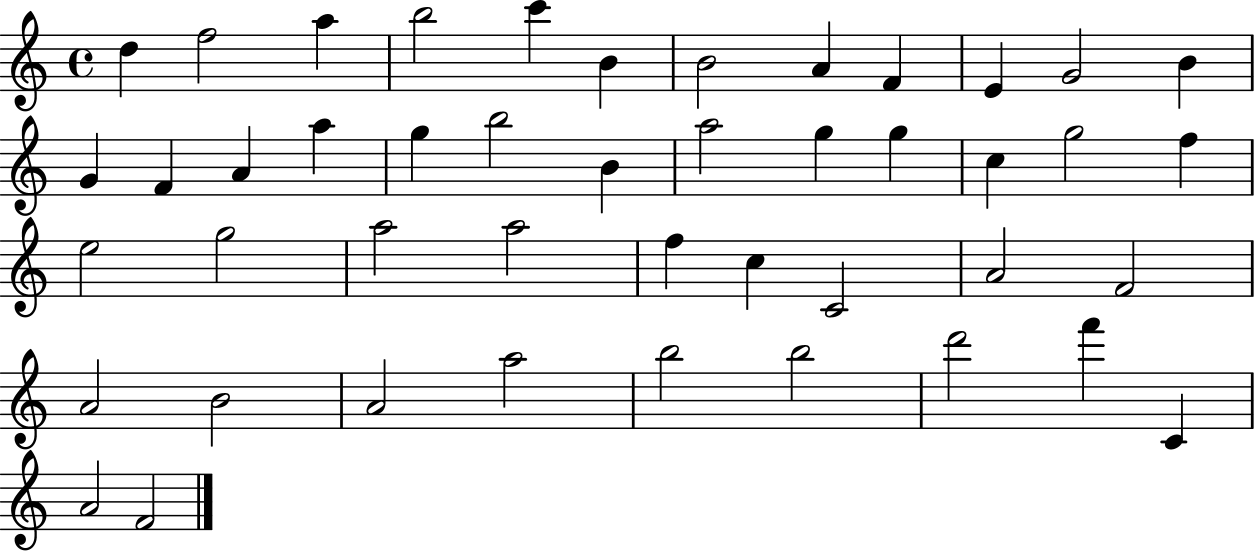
X:1
T:
M:C
L:1/8
K:C
d2 f4 a2 | b4 c'2 B2 | B4 A2 F2 | E2 G4 B2 |
G2 F2 A2 a2 | g2 b4 B2 | a4 g2 g2 | c2 g4 f2 |
e4 g4 | a4 a4 | f2 c2 C4 | A4 F4 |
A4 B4 | A4 a4 | b4 b4 | d'4 f'2 C2 |
A4 F4 |]